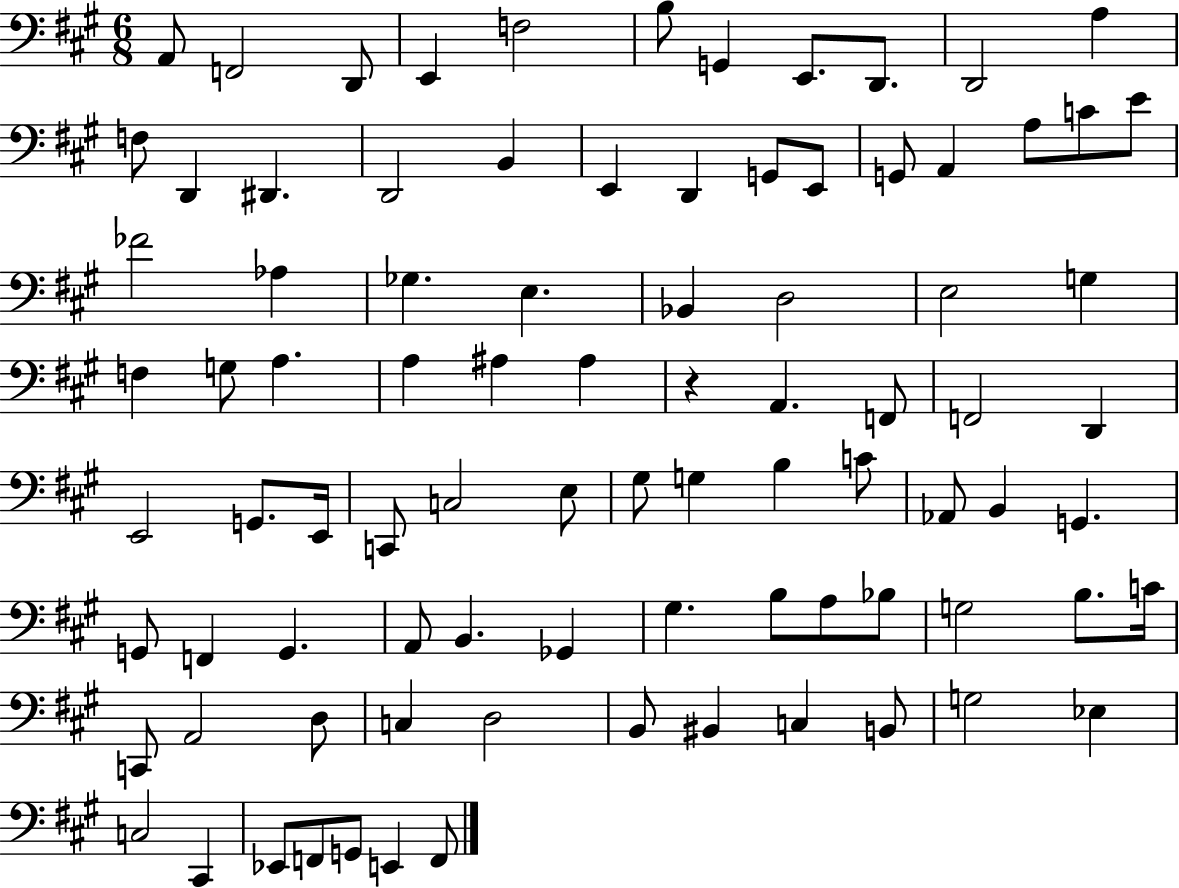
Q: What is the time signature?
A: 6/8